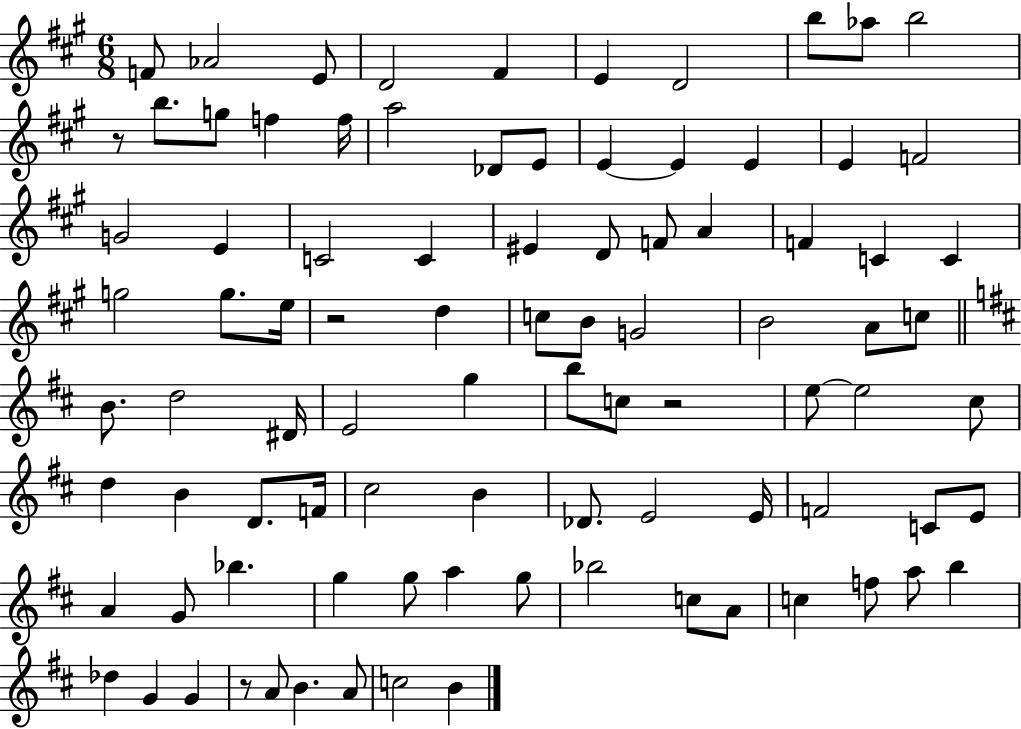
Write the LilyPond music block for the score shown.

{
  \clef treble
  \numericTimeSignature
  \time 6/8
  \key a \major
  f'8 aes'2 e'8 | d'2 fis'4 | e'4 d'2 | b''8 aes''8 b''2 | \break r8 b''8. g''8 f''4 f''16 | a''2 des'8 e'8 | e'4~ e'4 e'4 | e'4 f'2 | \break g'2 e'4 | c'2 c'4 | eis'4 d'8 f'8 a'4 | f'4 c'4 c'4 | \break g''2 g''8. e''16 | r2 d''4 | c''8 b'8 g'2 | b'2 a'8 c''8 | \break \bar "||" \break \key b \minor b'8. d''2 dis'16 | e'2 g''4 | b''8 c''8 r2 | e''8~ e''2 cis''8 | \break d''4 b'4 d'8. f'16 | cis''2 b'4 | des'8. e'2 e'16 | f'2 c'8 e'8 | \break a'4 g'8 bes''4. | g''4 g''8 a''4 g''8 | bes''2 c''8 a'8 | c''4 f''8 a''8 b''4 | \break des''4 g'4 g'4 | r8 a'8 b'4. a'8 | c''2 b'4 | \bar "|."
}